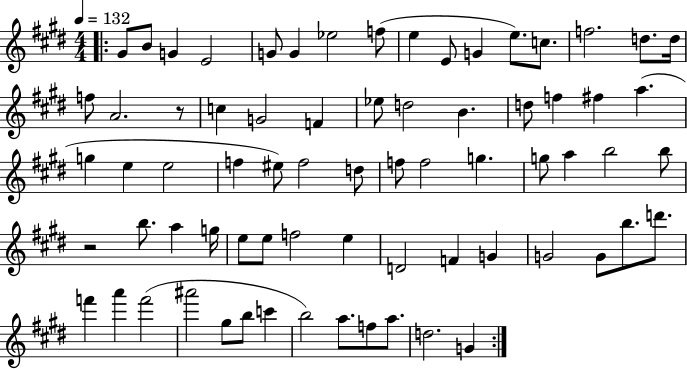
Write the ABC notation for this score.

X:1
T:
M:4/4
L:1/8
Q:1/4=132
K:E
|: G B =G2 E4 | =G =G2 _e4 (=f | e2 E =G2 e3/2) =c3/2 | =f6 =d3/2 =d/2 |
=f A6 z | =c2 =G4 =F2 | _e =d4 B3 | =d =f2 ^f2 (a3 |
=g2 e2 e4 | =f2 ^e) =f4 =d | =f =f4 =g3 | =g a2 b4 b |
z4 b3/2 a2 =g/2 | e e =f4 e2 | =D4 =F2 =G2 | =G4 =G b3/2 =d'3/2 |
=f'2 a'2 (=f'4 | ^a'4 g b =c'2 | b4) a3/2 =f a3/2 | =d6 =G2 :|